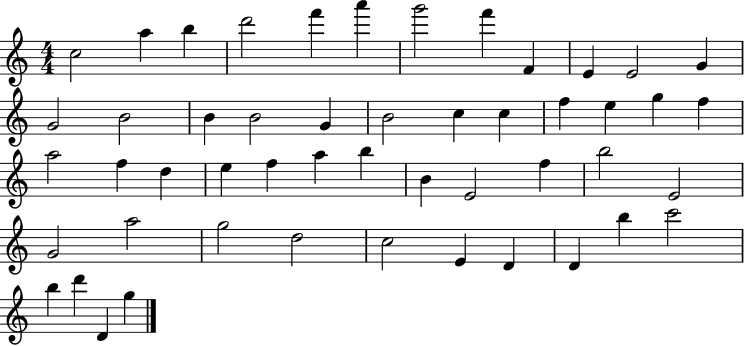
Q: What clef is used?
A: treble